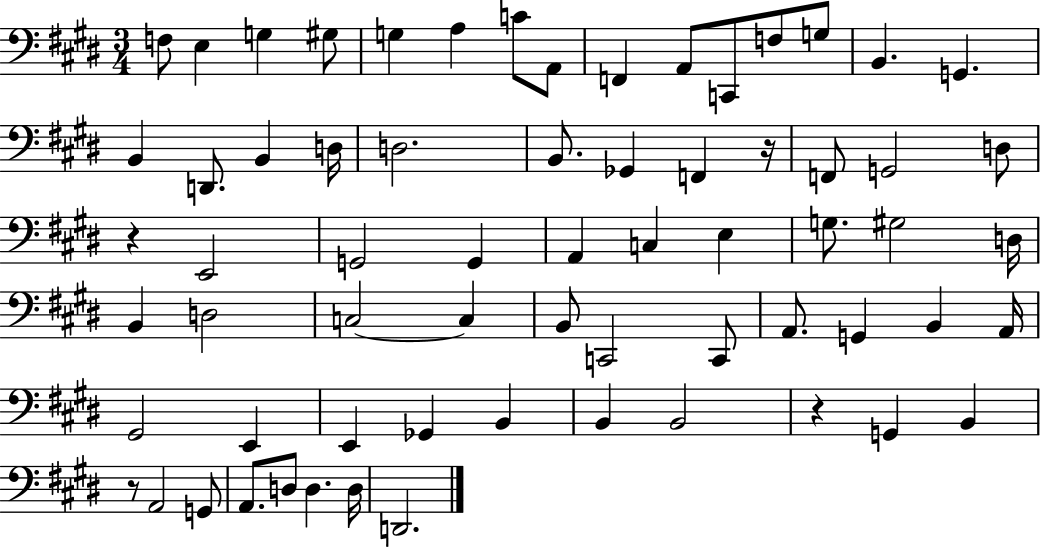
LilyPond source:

{
  \clef bass
  \numericTimeSignature
  \time 3/4
  \key e \major
  f8 e4 g4 gis8 | g4 a4 c'8 a,8 | f,4 a,8 c,8 f8 g8 | b,4. g,4. | \break b,4 d,8. b,4 d16 | d2. | b,8. ges,4 f,4 r16 | f,8 g,2 d8 | \break r4 e,2 | g,2 g,4 | a,4 c4 e4 | g8. gis2 d16 | \break b,4 d2 | c2~ c4 | b,8 c,2 c,8 | a,8. g,4 b,4 a,16 | \break gis,2 e,4 | e,4 ges,4 b,4 | b,4 b,2 | r4 g,4 b,4 | \break r8 a,2 g,8 | a,8. d8 d4. d16 | d,2. | \bar "|."
}